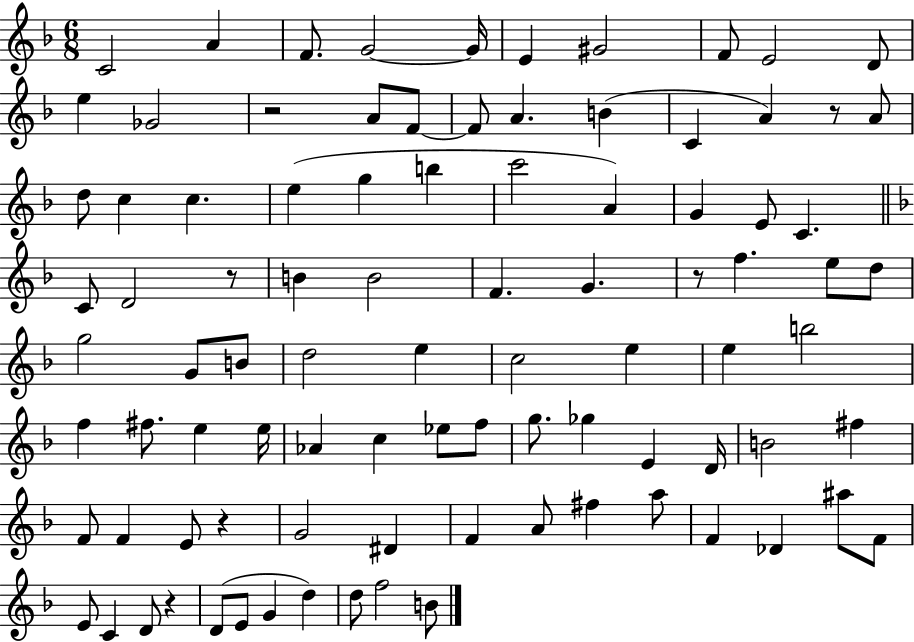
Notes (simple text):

C4/h A4/q F4/e. G4/h G4/s E4/q G#4/h F4/e E4/h D4/e E5/q Gb4/h R/h A4/e F4/e F4/e A4/q. B4/q C4/q A4/q R/e A4/e D5/e C5/q C5/q. E5/q G5/q B5/q C6/h A4/q G4/q E4/e C4/q. C4/e D4/h R/e B4/q B4/h F4/q. G4/q. R/e F5/q. E5/e D5/e G5/h G4/e B4/e D5/h E5/q C5/h E5/q E5/q B5/h F5/q F#5/e. E5/q E5/s Ab4/q C5/q Eb5/e F5/e G5/e. Gb5/q E4/q D4/s B4/h F#5/q F4/e F4/q E4/e R/q G4/h D#4/q F4/q A4/e F#5/q A5/e F4/q Db4/q A#5/e F4/e E4/e C4/q D4/e R/q D4/e E4/e G4/q D5/q D5/e F5/h B4/e